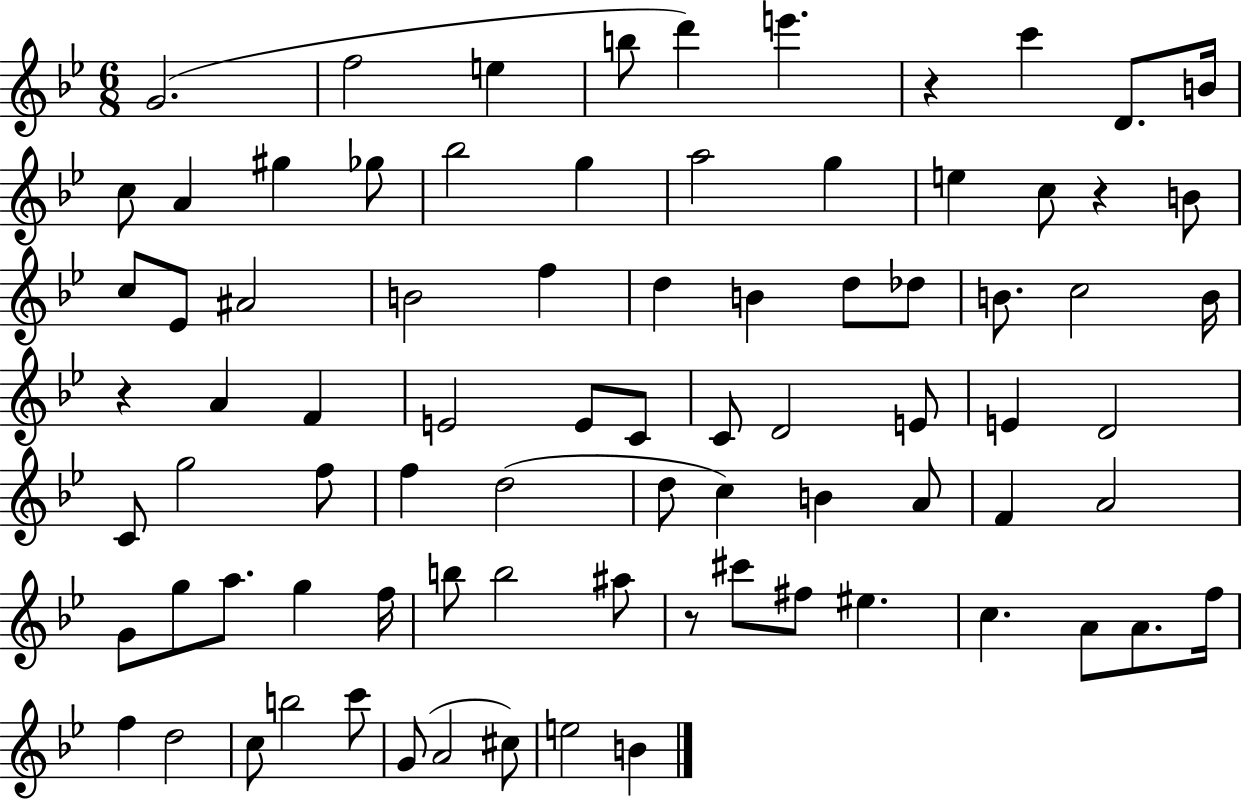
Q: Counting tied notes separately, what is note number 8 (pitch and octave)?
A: D4